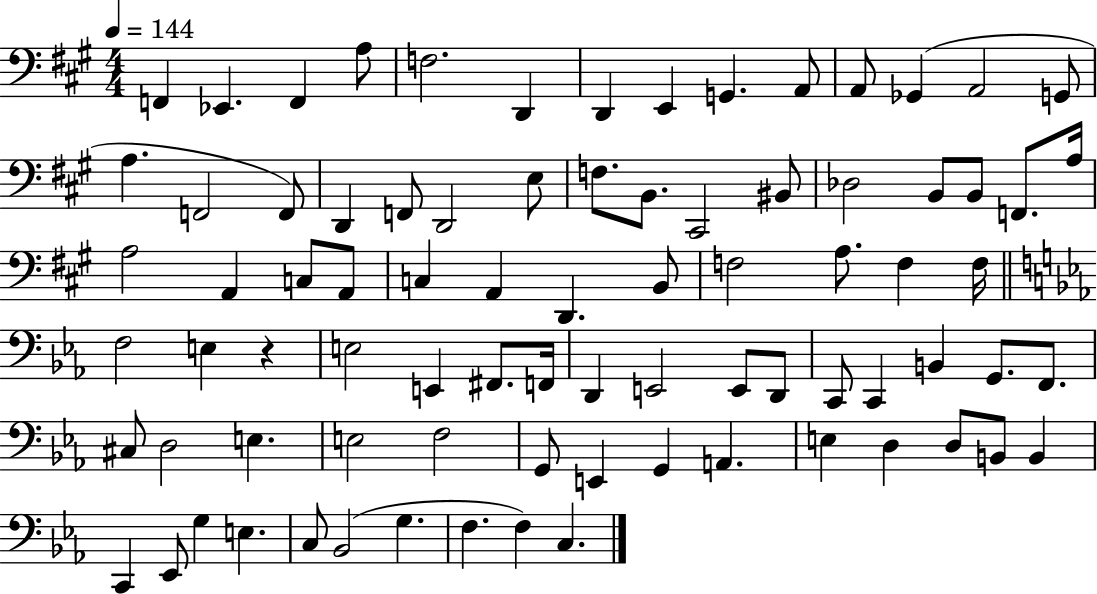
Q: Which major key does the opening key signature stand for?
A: A major